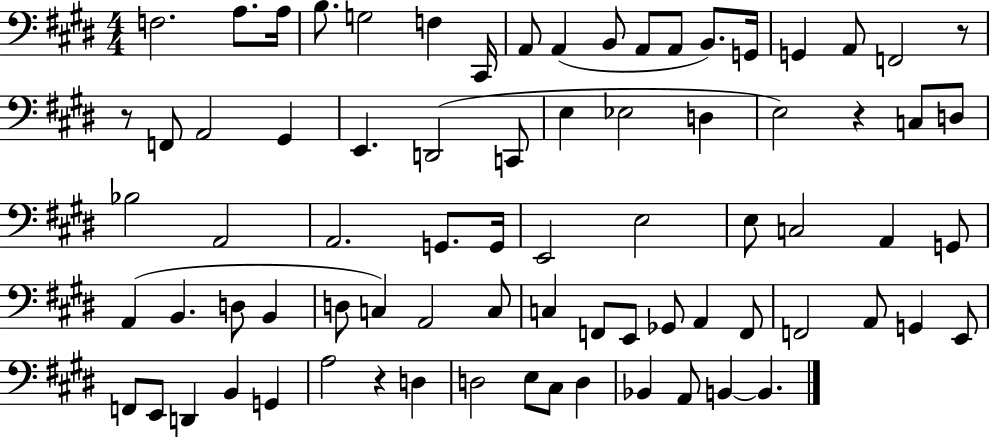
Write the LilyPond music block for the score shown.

{
  \clef bass
  \numericTimeSignature
  \time 4/4
  \key e \major
  f2. a8. a16 | b8. g2 f4 cis,16 | a,8 a,4( b,8 a,8 a,8 b,8.) g,16 | g,4 a,8 f,2 r8 | \break r8 f,8 a,2 gis,4 | e,4. d,2( c,8 | e4 ees2 d4 | e2) r4 c8 d8 | \break bes2 a,2 | a,2. g,8. g,16 | e,2 e2 | e8 c2 a,4 g,8 | \break a,4( b,4. d8 b,4 | d8 c4) a,2 c8 | c4 f,8 e,8 ges,8 a,4 f,8 | f,2 a,8 g,4 e,8 | \break f,8 e,8 d,4 b,4 g,4 | a2 r4 d4 | d2 e8 cis8 d4 | bes,4 a,8 b,4~ b,4. | \break \bar "|."
}